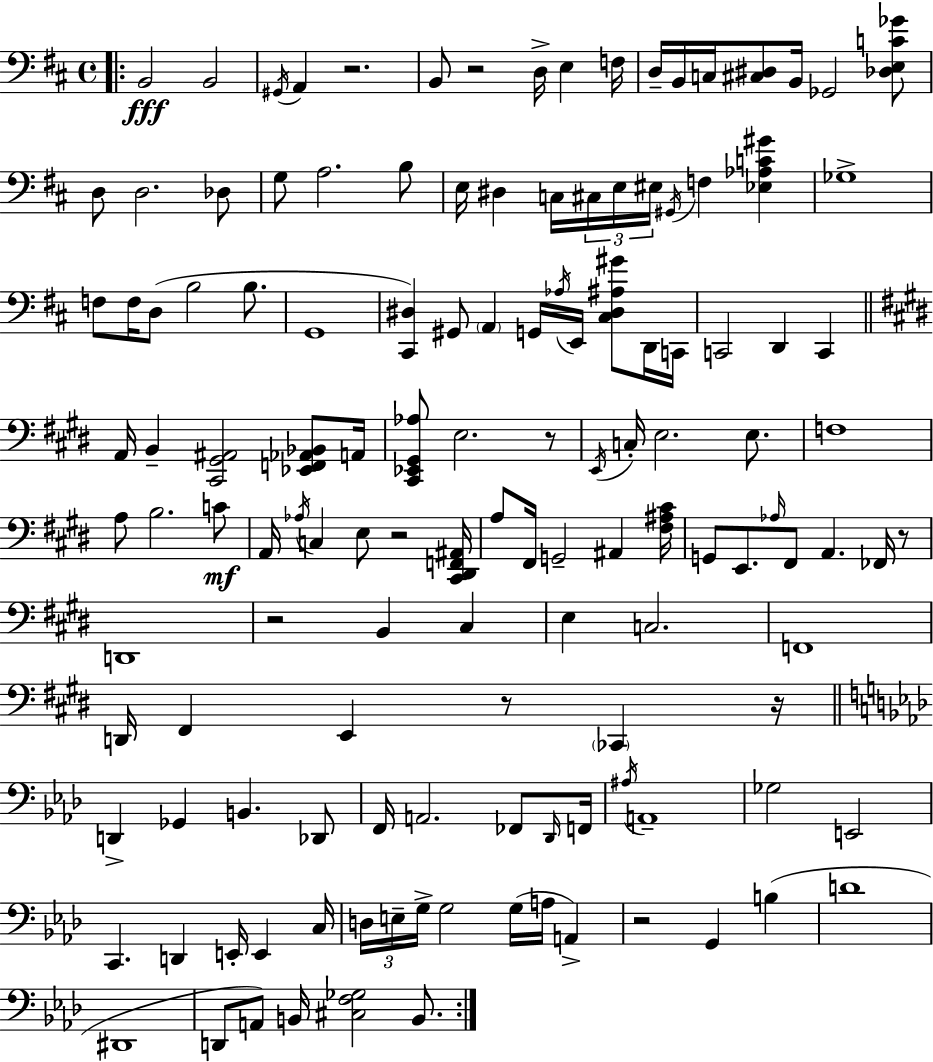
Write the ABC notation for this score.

X:1
T:
M:C
L:1/8
K:D clef=bass
|: !fff!B,,4 B,,4 | {/^G,,/2} A,,2 z6 | B,, z4 !accent!D,/2 E,2 =F,/2 | !tenuto!D,/2 B,,/2 =C,/2 [^C,^D,] B,,/2 _G,,4 [_D,E,=C_G] |
D, D,6 _D, | G, A,6 B, | E,/2 ^D,2 =C,/2 (3^C,/2 E,/2 ^E,/2 {/^G,,/2} =F,2 [_E,_A,=C^G]2 | !accent!_G,8 |
=F, =F,/2 (D, B,4 B,3/2 | G,,8 | [C,,^D,]2) ^G,, A,,2 =G,,/2 {/_A,/2} E,,/2 [C,^D,^A,^G] =D,,/2 =C,,/2 | =C,,4 D,,2 =C,,2 ||
K:E clef=bass
A,,/2 !tenuto!B,,2 [C,,G,,^A,,]4 [_E,,=F,,_A,,_B,,] =A,,/2 | [C,,_E,,G,,_A,] =E,6 z | {/E,,/2} .=C,/2 E,6 E,3/2 | =F,8 |
A, B,6 !mf!=C | A,,/2 {/_A,/2} =C,2 E, z4 [^C,,D,,=F,,^A,,]/2 | A, F,,/2 !tenuto!=G,,4 ^A,,2 [F,^A,C]/2 | =G,, E,,3/2 {_A,/2} F,, =A,,3 _F,,/2 z |
=D,,8 | z4 B,,2 C,2 | E,2 =C,6 | =F,,8 |
=D,,/2 F,,2 E,,2 z _C,,2 z/2 ||
K:Ab clef=bass
!accent!=D,,2 _G,,2 =B,,3 _D,, | F,,/2 =A,,6 _F,, {D,,/2} =F,,/2 | {/^A,/2} !tenuto!=A,,8 | _G,4 =E,,4 |
C,,3 =D,,2 .=E,,/2 =E,,2 C,/2 | (3=D,/2 !tenuto!=E,/2 !accent!G,/2 G,4 (G,/2 =A,/2 !accent!=A,,2) | z4 G,,2 (=B,2 | =D8 |
^D,,8 | =D,, =A,,) =B,,/2 [^C,F,_G,]4 =B,,3/2 :|